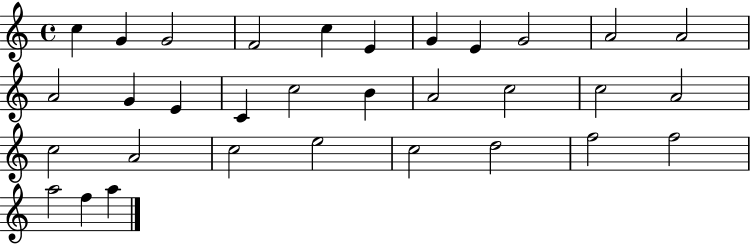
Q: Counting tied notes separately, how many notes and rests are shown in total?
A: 32